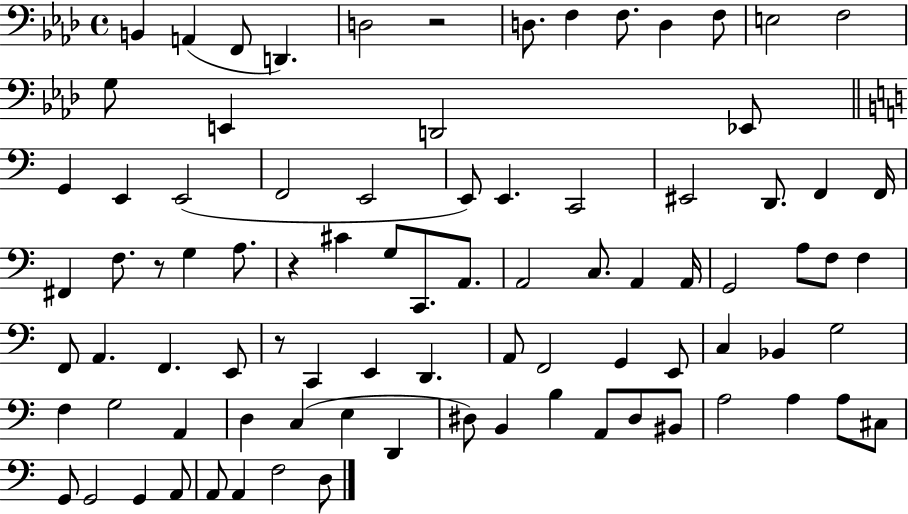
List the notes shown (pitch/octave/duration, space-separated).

B2/q A2/q F2/e D2/q. D3/h R/h D3/e. F3/q F3/e. D3/q F3/e E3/h F3/h G3/e E2/q D2/h Eb2/e G2/q E2/q E2/h F2/h E2/h E2/e E2/q. C2/h E#2/h D2/e. F2/q F2/s F#2/q F3/e. R/e G3/q A3/e. R/q C#4/q G3/e C2/e. A2/e. A2/h C3/e. A2/q A2/s G2/h A3/e F3/e F3/q F2/e A2/q. F2/q. E2/e R/e C2/q E2/q D2/q. A2/e F2/h G2/q E2/e C3/q Bb2/q G3/h F3/q G3/h A2/q D3/q C3/q E3/q D2/q D#3/e B2/q B3/q A2/e D#3/e B#2/e A3/h A3/q A3/e C#3/e G2/e G2/h G2/q A2/e A2/e A2/q F3/h D3/e